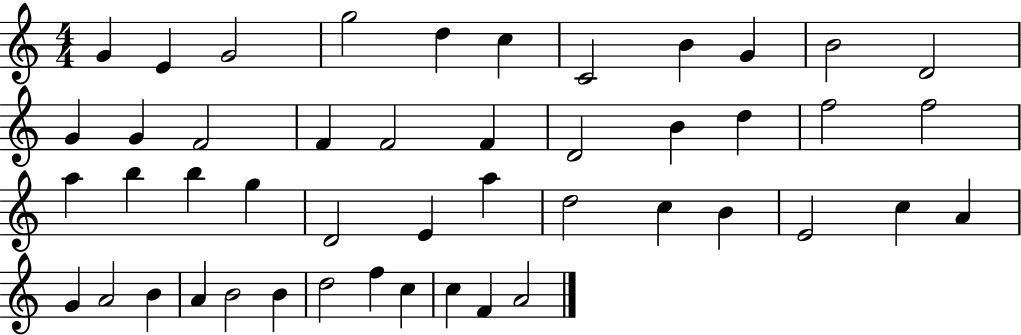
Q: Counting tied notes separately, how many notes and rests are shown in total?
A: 47